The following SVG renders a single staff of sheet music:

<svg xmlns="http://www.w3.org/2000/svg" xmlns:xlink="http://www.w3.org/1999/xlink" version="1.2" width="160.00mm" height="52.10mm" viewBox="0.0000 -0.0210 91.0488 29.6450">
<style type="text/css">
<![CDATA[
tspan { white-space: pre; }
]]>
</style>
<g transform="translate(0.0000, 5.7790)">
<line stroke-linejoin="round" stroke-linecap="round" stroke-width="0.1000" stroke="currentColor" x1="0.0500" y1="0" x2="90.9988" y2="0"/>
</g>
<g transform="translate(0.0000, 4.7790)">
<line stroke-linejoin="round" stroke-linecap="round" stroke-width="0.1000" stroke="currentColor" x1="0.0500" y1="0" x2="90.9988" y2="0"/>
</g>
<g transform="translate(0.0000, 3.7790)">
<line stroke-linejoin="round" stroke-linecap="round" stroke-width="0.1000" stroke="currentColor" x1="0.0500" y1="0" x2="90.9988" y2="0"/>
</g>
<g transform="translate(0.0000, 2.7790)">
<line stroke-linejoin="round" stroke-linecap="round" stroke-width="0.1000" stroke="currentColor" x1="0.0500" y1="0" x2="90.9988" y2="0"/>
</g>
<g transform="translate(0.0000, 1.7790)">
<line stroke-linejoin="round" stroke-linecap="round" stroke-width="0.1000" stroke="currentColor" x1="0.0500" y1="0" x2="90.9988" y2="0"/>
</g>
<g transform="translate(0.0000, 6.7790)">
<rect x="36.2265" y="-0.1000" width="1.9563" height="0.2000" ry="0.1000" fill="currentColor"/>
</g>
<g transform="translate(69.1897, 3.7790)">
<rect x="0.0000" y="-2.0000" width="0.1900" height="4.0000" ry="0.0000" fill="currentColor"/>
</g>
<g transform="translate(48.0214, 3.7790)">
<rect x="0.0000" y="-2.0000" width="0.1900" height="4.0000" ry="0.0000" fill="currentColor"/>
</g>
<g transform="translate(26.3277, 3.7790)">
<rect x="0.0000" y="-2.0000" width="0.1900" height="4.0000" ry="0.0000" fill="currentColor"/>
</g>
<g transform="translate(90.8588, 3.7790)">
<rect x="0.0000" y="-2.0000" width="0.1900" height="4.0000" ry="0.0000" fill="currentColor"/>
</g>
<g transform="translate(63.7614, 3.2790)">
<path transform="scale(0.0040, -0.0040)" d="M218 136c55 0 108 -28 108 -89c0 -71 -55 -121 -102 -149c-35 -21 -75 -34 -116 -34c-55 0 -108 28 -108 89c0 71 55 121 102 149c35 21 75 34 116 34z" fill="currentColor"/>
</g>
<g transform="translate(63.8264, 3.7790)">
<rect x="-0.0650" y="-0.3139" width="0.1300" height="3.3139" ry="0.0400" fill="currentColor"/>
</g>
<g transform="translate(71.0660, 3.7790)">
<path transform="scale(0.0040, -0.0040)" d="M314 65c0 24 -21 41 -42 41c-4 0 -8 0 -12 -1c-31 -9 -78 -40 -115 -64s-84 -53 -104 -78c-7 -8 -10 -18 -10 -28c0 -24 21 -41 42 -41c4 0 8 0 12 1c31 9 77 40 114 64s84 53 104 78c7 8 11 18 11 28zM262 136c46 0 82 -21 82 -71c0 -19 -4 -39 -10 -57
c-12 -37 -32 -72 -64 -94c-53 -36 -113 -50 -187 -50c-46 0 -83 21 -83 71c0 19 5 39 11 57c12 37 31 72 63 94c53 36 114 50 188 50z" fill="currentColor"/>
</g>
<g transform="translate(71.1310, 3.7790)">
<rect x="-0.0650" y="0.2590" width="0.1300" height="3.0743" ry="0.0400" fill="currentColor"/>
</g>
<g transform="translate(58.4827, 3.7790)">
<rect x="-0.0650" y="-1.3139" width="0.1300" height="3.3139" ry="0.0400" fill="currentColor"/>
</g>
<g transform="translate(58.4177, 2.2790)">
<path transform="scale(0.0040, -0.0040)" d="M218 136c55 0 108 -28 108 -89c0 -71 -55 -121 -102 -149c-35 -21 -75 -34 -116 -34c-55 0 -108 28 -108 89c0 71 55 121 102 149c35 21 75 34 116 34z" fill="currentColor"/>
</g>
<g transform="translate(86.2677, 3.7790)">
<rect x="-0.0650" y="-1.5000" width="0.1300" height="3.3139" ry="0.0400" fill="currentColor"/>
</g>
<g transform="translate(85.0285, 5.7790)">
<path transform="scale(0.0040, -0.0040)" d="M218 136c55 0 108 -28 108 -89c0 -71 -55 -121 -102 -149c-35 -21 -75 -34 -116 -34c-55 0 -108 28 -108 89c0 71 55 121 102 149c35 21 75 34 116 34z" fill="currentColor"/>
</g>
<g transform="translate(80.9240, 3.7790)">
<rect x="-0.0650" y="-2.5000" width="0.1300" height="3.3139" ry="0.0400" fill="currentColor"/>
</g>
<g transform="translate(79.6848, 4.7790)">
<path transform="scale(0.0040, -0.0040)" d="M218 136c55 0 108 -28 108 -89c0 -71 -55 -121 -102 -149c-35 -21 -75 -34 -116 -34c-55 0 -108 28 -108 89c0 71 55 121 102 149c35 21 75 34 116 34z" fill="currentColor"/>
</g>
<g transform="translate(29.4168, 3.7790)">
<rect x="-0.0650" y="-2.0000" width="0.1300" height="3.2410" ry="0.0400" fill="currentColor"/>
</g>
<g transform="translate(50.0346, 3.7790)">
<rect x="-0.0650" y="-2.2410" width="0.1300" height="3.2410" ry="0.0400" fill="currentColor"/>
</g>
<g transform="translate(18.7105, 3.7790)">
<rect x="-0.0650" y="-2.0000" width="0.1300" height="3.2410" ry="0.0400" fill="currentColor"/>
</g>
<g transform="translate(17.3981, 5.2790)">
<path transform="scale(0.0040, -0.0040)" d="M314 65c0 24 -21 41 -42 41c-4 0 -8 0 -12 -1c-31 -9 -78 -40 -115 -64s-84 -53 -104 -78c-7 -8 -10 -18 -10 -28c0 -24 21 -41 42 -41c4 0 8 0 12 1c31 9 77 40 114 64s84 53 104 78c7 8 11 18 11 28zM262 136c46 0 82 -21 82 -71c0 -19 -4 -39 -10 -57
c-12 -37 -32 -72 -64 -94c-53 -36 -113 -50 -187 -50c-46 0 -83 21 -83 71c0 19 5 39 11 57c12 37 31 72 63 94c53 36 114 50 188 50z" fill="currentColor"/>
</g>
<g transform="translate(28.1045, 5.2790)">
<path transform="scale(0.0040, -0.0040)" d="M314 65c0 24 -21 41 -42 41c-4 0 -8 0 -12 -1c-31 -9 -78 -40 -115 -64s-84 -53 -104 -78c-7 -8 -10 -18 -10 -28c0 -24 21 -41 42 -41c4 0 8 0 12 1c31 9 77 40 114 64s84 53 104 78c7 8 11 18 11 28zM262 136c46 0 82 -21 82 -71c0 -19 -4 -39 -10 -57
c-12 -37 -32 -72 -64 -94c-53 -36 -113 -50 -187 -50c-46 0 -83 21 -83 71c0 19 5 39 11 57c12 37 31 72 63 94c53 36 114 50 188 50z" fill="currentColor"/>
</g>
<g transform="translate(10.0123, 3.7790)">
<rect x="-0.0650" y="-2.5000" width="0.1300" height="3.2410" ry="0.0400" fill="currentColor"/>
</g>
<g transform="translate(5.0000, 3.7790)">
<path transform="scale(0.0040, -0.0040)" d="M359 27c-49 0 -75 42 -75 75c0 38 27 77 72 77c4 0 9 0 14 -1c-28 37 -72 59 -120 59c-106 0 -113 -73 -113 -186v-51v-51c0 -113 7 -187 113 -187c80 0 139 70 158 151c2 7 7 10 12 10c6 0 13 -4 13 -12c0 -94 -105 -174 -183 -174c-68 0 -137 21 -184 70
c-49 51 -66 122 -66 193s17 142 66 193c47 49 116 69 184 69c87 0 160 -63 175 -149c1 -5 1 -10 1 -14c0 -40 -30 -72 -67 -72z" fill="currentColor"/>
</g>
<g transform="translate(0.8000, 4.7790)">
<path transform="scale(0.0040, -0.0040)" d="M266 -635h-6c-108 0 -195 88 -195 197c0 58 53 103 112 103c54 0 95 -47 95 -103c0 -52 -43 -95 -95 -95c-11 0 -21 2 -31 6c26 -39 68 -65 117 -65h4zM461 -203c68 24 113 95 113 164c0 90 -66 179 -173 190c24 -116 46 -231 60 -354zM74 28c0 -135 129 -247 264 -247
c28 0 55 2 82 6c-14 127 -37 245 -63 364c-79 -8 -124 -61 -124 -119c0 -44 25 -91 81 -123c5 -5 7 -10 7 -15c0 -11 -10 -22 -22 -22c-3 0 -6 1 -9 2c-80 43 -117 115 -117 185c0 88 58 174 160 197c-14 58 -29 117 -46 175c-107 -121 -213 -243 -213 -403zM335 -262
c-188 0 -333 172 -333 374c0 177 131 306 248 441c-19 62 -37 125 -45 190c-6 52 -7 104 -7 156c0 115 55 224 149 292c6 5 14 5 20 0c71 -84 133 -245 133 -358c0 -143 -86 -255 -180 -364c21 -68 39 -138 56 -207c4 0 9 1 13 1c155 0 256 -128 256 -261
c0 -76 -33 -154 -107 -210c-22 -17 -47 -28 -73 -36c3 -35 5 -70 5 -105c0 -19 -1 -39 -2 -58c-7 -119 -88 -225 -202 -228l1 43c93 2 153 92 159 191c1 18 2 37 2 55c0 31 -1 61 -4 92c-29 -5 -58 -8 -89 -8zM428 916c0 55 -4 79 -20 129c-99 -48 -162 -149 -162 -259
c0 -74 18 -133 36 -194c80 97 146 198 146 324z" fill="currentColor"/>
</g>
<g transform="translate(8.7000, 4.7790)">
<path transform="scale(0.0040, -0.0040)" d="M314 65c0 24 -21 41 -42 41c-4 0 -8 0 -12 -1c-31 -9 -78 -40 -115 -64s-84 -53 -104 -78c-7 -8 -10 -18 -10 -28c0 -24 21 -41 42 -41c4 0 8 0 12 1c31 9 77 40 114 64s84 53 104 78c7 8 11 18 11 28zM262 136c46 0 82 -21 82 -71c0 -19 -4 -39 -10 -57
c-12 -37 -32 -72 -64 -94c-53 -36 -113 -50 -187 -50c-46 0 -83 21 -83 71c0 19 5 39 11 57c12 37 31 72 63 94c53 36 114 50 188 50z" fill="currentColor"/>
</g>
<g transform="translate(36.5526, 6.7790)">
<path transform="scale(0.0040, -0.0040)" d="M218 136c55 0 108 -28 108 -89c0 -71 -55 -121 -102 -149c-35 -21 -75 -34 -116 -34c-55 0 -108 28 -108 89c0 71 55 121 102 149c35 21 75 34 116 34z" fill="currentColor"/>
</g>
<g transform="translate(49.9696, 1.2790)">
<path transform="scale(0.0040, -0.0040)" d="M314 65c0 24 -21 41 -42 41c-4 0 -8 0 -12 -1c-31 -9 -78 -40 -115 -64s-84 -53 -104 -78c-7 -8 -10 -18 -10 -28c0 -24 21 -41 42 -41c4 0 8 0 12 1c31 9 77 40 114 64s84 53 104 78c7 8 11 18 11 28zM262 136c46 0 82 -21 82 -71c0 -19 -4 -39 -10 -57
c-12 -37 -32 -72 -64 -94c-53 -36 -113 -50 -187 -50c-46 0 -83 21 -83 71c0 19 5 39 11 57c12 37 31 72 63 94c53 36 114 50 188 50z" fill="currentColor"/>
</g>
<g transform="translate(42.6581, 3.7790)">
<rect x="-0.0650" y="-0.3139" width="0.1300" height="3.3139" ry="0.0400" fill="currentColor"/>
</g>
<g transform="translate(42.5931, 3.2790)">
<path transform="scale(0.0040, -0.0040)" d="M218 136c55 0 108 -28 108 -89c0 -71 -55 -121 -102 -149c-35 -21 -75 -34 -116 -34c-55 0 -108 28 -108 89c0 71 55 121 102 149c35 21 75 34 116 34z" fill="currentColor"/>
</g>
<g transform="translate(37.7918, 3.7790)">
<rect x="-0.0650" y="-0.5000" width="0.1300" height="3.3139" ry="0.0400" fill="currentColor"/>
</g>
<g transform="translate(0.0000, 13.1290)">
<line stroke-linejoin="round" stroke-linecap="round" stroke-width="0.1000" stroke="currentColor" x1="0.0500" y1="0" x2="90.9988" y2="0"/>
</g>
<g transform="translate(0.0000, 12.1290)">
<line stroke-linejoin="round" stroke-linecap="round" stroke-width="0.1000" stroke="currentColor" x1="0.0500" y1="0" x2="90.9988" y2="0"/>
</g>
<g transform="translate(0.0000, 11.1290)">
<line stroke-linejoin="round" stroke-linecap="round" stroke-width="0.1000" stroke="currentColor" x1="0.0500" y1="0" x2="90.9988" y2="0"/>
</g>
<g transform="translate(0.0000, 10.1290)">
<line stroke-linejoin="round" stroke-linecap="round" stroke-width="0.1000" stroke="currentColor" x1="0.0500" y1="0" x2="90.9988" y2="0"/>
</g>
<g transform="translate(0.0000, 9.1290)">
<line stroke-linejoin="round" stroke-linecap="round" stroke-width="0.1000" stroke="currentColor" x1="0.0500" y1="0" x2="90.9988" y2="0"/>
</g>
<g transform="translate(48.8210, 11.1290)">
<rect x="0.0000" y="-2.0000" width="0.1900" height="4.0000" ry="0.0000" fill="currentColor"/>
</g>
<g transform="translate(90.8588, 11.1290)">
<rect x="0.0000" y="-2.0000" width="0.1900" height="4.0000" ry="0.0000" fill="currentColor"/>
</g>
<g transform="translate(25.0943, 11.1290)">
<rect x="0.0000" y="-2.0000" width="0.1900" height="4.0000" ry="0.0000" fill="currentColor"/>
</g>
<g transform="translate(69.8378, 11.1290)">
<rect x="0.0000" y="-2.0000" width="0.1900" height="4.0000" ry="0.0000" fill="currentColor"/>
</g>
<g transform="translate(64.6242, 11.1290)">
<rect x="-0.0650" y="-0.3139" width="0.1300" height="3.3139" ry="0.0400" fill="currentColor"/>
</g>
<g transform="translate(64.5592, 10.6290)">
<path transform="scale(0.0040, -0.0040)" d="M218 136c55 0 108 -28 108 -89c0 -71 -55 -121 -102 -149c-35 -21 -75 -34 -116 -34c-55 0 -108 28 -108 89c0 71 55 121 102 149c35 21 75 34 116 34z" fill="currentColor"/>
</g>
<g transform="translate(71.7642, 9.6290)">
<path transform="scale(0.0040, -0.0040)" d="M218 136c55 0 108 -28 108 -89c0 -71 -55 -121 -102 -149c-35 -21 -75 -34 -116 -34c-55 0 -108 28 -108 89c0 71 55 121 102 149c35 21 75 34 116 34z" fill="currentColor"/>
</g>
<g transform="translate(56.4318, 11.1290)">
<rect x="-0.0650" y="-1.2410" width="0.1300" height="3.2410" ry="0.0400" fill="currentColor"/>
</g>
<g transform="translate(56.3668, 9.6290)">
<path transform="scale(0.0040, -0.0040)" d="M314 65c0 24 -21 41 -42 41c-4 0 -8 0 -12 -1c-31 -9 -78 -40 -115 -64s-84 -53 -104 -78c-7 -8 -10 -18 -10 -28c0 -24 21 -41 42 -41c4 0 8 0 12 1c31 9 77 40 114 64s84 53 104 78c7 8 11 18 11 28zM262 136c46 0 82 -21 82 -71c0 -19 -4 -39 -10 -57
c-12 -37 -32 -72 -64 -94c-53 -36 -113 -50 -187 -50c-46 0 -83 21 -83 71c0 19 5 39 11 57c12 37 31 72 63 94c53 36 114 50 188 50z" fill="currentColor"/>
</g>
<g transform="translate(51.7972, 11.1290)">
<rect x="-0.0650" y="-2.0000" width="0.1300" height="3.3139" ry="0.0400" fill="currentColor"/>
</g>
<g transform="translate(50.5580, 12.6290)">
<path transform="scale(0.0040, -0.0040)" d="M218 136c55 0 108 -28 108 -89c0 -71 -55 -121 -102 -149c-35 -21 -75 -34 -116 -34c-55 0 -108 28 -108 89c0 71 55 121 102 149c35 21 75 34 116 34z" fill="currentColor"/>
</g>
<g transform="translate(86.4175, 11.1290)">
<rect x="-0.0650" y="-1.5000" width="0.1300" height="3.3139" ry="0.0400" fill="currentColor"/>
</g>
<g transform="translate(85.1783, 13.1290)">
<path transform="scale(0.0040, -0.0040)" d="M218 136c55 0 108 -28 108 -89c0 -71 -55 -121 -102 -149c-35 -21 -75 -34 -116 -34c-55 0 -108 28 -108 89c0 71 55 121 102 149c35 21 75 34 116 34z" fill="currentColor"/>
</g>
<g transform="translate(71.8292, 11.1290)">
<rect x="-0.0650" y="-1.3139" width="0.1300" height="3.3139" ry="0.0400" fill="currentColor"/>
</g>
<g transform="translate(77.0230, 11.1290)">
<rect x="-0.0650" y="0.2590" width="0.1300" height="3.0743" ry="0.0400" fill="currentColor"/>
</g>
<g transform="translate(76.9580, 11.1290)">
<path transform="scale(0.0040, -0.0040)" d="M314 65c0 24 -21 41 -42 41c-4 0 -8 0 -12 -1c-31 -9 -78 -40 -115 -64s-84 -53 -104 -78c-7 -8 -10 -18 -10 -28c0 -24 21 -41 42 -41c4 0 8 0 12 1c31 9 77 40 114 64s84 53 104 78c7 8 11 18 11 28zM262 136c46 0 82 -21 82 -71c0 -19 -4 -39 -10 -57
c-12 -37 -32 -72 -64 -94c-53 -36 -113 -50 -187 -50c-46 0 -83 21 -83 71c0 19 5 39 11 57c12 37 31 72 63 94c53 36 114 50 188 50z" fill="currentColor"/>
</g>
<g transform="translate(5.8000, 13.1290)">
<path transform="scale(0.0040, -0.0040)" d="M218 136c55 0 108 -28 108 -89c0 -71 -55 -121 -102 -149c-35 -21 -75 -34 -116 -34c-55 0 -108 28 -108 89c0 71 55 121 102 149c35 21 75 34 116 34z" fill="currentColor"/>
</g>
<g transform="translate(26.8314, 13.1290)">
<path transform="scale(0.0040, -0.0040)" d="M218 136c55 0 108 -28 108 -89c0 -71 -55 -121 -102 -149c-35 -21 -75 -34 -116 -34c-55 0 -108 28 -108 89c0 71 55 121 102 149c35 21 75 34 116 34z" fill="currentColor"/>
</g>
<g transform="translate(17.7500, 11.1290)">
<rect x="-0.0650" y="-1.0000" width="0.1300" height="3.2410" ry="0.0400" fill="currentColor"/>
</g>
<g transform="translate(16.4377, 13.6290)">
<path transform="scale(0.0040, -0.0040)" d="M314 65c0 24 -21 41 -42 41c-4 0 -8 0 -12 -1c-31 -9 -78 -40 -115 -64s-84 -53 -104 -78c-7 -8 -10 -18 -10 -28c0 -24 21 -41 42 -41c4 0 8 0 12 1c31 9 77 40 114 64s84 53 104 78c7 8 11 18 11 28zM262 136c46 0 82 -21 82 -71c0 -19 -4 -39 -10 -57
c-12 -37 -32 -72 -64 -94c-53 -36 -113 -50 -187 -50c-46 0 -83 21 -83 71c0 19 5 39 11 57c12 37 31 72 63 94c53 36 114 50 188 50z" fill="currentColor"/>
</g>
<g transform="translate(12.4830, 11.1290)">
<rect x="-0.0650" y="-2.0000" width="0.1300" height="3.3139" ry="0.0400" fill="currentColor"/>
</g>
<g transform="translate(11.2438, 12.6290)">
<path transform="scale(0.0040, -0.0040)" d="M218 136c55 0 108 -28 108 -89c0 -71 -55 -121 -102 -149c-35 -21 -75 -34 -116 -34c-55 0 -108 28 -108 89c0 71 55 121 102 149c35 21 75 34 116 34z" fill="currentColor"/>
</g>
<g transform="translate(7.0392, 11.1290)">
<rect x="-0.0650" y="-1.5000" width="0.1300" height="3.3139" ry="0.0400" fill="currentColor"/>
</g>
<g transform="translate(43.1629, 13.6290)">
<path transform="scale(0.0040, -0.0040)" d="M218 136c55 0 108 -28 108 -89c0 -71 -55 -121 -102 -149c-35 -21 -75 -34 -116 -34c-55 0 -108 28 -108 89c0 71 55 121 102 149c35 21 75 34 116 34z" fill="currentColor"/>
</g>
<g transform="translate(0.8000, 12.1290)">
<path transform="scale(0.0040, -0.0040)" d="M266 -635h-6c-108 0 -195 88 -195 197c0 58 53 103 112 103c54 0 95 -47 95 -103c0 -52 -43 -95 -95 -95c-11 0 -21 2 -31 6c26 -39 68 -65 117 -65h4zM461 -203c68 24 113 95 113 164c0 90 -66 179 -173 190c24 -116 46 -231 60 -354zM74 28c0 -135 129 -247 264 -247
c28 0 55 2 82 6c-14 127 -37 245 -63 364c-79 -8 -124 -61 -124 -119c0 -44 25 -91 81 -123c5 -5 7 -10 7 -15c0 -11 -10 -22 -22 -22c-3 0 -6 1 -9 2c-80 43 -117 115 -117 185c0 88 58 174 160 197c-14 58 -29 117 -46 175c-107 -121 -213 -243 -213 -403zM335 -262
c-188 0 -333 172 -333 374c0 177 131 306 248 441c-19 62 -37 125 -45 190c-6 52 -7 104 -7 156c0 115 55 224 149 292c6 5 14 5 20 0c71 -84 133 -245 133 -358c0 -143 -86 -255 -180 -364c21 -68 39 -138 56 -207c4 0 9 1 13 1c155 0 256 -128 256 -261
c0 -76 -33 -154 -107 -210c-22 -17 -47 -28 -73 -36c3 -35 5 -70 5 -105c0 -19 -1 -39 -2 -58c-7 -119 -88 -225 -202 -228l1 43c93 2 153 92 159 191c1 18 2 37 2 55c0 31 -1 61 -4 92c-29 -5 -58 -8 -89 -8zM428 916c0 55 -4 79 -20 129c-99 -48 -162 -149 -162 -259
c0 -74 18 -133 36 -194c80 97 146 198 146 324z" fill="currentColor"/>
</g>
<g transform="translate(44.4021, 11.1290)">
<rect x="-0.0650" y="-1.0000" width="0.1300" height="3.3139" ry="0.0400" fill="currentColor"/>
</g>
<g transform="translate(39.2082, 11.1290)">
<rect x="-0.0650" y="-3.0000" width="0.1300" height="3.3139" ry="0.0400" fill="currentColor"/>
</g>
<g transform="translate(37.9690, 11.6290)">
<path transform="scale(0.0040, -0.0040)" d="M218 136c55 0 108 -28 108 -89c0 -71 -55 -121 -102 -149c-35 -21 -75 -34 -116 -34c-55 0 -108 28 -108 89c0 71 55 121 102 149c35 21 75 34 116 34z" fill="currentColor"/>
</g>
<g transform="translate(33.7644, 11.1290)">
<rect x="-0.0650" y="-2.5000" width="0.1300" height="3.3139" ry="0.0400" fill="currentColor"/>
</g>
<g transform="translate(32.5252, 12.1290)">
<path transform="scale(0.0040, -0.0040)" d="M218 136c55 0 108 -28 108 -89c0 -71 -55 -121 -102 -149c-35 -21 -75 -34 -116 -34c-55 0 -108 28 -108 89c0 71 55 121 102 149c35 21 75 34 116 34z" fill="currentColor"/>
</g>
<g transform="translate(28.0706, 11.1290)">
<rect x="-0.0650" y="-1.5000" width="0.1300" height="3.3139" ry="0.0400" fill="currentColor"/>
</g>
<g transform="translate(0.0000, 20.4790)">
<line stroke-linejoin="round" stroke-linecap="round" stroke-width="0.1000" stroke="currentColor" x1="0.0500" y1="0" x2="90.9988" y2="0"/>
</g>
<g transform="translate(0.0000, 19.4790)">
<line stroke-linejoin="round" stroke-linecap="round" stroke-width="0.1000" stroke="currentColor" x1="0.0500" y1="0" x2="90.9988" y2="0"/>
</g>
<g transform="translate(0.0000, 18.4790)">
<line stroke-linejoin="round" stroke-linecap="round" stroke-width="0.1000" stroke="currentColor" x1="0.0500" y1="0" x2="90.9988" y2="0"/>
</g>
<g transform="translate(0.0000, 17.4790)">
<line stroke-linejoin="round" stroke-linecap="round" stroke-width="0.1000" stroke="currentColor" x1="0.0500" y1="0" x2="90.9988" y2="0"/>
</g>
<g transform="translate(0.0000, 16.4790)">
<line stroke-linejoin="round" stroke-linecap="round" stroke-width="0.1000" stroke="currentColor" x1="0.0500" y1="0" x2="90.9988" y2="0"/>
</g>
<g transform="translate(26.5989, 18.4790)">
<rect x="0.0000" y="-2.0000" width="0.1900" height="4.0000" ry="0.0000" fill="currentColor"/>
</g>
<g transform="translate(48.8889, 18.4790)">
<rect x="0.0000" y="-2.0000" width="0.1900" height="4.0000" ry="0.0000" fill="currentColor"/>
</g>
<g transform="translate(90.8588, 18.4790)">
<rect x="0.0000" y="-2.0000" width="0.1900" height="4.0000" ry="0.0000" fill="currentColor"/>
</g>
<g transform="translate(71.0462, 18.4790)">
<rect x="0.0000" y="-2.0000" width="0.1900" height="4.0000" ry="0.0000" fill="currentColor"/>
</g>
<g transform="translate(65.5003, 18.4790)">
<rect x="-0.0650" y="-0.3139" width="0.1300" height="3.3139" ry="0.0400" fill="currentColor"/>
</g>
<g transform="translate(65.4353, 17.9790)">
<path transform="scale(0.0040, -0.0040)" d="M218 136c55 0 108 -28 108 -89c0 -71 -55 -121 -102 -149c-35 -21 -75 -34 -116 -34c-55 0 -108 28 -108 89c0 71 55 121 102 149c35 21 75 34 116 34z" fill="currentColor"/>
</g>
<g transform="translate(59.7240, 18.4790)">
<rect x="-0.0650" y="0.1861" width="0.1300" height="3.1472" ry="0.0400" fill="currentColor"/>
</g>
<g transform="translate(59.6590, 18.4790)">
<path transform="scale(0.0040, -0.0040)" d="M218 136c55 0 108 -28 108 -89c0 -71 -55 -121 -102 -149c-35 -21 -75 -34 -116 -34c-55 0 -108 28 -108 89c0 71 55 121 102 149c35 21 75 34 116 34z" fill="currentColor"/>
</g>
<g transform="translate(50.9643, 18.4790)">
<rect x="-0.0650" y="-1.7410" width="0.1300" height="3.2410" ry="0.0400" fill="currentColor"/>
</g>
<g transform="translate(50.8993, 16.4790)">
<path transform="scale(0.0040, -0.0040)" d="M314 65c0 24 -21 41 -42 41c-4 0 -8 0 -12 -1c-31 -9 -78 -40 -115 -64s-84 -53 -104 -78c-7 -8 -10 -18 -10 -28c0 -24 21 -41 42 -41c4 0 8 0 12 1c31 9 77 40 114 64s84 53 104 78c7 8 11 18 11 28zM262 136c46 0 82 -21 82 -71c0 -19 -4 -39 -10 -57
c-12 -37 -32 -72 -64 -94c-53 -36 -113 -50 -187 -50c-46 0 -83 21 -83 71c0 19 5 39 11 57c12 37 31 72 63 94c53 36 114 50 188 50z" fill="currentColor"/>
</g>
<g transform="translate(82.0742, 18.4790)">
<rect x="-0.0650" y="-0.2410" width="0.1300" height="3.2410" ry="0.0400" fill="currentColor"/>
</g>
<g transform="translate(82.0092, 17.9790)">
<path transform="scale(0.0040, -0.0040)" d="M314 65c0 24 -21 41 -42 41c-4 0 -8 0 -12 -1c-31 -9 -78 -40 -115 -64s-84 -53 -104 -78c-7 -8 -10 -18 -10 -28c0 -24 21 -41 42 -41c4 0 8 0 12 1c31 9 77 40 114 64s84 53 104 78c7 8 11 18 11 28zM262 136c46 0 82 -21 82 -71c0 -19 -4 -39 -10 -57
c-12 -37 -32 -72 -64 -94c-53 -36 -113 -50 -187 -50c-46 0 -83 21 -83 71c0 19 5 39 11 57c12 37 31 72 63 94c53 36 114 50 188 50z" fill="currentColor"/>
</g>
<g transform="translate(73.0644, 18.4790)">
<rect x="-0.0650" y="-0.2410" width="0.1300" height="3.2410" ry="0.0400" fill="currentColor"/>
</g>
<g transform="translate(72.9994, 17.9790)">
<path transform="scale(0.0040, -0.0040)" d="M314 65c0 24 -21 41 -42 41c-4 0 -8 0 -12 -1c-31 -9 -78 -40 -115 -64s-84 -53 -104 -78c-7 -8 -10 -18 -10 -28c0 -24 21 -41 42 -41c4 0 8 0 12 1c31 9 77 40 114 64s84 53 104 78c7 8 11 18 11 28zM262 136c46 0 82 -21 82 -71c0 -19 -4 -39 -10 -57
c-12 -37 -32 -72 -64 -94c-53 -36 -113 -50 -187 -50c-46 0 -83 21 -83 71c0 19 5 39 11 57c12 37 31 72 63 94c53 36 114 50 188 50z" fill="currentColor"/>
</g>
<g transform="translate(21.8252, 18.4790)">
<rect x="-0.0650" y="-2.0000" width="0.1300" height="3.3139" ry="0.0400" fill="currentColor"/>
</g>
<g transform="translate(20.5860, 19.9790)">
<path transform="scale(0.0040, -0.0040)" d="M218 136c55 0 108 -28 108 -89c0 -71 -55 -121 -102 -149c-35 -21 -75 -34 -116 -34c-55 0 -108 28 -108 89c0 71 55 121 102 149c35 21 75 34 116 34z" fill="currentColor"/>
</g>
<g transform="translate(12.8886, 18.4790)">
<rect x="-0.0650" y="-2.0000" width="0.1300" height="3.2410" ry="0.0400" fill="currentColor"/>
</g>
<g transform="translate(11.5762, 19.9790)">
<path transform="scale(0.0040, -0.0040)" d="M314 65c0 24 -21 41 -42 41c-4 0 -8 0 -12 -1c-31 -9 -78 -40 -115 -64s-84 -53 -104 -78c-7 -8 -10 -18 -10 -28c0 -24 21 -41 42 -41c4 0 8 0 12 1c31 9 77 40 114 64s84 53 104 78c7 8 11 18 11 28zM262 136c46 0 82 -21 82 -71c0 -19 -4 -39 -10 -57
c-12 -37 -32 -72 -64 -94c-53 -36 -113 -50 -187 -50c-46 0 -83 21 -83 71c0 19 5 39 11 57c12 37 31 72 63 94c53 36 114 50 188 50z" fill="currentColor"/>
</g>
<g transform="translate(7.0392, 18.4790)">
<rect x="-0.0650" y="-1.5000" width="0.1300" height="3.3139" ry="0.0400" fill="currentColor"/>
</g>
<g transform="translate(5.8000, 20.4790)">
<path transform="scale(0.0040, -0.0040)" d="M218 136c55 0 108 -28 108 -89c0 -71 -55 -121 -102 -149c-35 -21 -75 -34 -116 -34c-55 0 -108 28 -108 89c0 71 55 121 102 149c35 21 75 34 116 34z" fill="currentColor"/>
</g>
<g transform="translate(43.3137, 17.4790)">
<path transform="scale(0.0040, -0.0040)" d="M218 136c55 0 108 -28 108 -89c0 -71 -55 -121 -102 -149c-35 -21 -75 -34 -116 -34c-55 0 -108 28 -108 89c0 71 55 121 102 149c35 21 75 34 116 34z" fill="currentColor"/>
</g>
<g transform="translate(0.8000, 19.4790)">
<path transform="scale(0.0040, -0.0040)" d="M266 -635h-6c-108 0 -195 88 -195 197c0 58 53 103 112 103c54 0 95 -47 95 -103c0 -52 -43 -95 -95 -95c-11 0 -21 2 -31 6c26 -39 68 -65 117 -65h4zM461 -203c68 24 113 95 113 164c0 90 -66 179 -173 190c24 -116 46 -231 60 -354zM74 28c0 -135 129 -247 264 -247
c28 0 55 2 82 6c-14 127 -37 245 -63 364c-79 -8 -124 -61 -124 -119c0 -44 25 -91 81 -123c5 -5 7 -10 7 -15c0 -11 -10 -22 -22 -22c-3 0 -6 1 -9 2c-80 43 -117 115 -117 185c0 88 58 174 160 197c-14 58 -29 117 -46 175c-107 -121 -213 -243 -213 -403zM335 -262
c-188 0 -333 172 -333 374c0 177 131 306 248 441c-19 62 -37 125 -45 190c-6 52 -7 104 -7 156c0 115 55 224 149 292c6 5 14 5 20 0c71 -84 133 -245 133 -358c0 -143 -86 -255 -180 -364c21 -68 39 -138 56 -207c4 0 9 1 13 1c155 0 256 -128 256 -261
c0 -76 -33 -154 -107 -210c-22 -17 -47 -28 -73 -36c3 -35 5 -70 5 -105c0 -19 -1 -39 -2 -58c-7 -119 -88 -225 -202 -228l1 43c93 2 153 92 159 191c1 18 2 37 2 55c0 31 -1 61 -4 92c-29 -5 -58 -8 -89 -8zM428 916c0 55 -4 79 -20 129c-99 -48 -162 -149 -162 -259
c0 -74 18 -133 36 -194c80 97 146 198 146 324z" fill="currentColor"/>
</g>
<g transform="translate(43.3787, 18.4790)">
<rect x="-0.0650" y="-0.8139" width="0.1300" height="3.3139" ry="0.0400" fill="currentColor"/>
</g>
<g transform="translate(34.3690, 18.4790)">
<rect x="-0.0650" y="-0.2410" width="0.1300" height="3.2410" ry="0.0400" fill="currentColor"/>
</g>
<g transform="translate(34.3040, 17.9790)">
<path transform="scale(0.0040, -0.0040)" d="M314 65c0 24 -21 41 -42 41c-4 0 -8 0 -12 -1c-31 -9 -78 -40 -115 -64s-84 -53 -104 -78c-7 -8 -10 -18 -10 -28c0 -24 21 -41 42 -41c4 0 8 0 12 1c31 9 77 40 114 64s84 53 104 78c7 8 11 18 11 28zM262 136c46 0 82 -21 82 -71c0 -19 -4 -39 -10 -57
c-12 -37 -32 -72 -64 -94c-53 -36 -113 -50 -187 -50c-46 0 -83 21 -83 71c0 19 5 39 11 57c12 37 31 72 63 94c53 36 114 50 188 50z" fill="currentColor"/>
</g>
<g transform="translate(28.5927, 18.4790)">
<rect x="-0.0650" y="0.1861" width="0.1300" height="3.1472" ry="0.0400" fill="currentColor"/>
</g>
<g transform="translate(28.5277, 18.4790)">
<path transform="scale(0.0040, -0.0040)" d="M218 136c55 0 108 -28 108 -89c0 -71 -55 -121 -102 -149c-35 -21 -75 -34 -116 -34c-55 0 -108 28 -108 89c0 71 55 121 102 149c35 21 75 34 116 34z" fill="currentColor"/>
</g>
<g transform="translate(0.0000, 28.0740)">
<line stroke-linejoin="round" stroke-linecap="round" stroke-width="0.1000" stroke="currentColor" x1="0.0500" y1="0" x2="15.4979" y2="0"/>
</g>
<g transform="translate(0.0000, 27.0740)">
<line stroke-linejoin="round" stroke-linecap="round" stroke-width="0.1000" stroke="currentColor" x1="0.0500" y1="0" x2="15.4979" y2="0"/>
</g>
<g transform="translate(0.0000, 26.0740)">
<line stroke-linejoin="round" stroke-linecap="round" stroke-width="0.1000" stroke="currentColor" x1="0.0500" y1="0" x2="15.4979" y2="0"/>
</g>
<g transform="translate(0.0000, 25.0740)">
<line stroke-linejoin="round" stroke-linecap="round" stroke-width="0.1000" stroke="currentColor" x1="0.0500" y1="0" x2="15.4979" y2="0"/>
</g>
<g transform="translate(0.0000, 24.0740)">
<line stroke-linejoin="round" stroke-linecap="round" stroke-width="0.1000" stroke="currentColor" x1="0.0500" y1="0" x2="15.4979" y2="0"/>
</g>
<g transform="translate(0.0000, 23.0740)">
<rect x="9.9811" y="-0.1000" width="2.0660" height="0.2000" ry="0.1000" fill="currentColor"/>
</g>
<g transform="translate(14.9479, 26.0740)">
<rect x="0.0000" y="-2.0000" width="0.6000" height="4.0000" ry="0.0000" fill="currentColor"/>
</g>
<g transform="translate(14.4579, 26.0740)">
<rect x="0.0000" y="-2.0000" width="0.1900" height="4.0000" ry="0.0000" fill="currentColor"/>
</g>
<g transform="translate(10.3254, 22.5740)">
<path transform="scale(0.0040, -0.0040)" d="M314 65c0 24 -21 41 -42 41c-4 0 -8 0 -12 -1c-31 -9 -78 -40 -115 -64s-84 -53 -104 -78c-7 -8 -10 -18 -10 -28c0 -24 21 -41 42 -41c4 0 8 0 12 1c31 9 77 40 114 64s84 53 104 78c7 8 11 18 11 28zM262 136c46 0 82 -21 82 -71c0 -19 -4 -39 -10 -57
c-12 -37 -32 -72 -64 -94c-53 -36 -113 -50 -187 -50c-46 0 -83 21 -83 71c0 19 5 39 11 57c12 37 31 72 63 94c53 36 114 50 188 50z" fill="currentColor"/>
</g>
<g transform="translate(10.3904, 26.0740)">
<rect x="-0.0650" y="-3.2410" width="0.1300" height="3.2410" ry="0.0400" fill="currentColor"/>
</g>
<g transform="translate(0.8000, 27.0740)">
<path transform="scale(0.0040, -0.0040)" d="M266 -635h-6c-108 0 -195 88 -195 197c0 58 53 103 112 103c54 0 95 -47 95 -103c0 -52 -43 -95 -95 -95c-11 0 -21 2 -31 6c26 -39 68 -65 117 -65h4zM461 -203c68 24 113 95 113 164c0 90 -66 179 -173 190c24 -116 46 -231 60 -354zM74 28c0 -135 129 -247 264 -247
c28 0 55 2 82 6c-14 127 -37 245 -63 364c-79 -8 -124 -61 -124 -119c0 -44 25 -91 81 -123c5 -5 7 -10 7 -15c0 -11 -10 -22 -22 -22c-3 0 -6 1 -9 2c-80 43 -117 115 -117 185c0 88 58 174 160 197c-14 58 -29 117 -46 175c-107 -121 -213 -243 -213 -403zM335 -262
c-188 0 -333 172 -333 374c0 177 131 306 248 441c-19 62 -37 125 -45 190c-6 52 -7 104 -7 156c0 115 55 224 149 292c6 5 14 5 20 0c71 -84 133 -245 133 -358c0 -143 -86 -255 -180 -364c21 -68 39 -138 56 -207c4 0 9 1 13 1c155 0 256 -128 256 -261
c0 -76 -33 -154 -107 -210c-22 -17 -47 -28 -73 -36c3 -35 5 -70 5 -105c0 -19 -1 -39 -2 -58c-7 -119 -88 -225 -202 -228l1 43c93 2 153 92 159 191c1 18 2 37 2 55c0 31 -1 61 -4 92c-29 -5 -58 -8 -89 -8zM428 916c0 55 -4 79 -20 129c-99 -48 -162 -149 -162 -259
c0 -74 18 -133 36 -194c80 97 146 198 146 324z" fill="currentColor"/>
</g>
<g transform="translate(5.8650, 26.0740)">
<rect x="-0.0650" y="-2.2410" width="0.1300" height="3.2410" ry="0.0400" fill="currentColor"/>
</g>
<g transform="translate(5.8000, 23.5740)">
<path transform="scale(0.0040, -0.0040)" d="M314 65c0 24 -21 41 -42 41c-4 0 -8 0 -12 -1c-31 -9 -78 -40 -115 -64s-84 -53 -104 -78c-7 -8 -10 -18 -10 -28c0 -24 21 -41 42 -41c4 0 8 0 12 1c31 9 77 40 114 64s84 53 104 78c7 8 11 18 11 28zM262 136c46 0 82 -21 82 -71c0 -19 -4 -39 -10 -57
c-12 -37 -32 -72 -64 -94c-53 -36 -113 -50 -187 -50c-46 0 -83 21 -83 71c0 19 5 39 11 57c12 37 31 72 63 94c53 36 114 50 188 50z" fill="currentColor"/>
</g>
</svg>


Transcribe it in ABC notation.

X:1
T:
M:C
L:1/8
K:C
G4 F4 | F4 C2 c2 | g4 e2 c2 | B4 G2 E2 |
E2 F2 D4 | E2 G2 A2 D2 | F2 e4 c2 | e2 B4 E2 |
E2 F4 F2 | B2 c4 d2 | f4 B2 c2 | c4 c4 |
g4 b4 |]